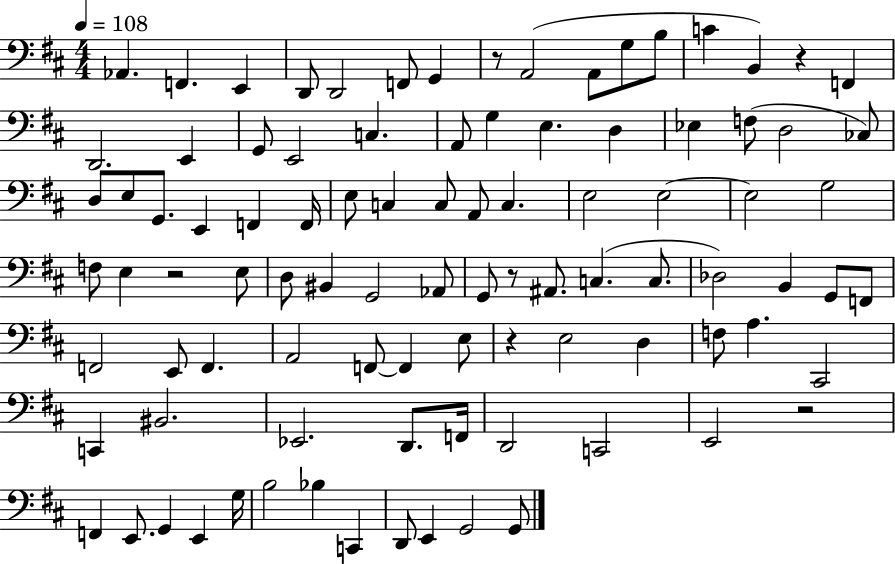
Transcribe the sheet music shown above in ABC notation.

X:1
T:
M:4/4
L:1/8
Q:1/4=108
K:D clef=bass
_A,,3 =F,,3 E,,2 | D,, D,,4 =F,, G,,2 | z (A,,4 A,, G, B, | =C2 B,,2) z2 =F,,2 |
D,,6 E,,2 | G,, E,,4 =C,3 | A,, G,2 E,3 D,2 | _E,2 (=F, D,4 _C,) |
D, E, G,,3/2 E,,2 =F,,2 =F,,/2 | E, =C,2 =C, A,, =C,3 | E,4 E,4- | E,4 G,4 |
=F, E,2 z4 E, | D, ^B,,2 G,,4 _A,, | G,, z ^A,,3/2 (=C,3 =C,3/2 | _D,4) B,,2 G,, =F,, |
=F,,4 E,, =F,,3 | A,,4 =F,,- =F,,2 E, | z2 E,4 D,2 | =F, A,3 C,,4 |
=C,,2 ^B,,6 | _E,,6 D,,3/2 =F,,/2 | D,,4 =C,,4 | E,,4 z4 |
=F,,2 E,,3/2 G,,2 E,,2 G,/2 | B,4 _B,2 =C,,2 | D,, E,,2 G,,4 G,, |]